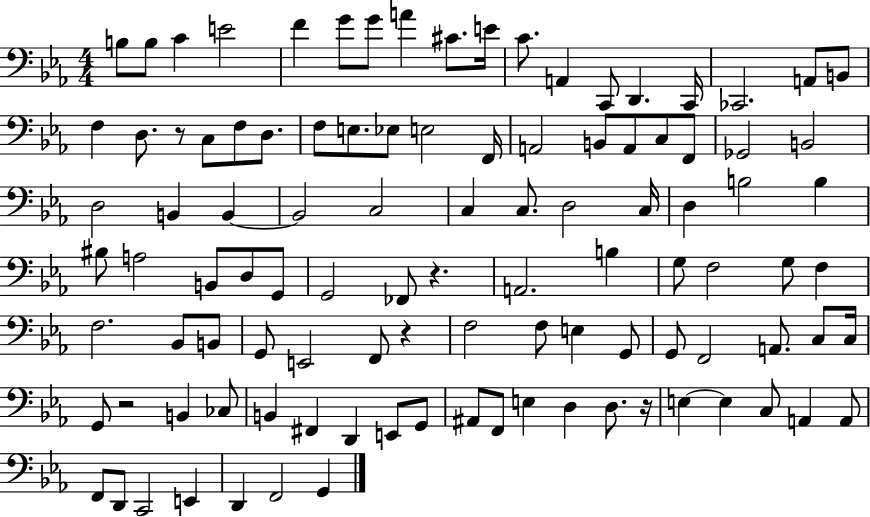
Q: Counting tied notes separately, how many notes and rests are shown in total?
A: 105